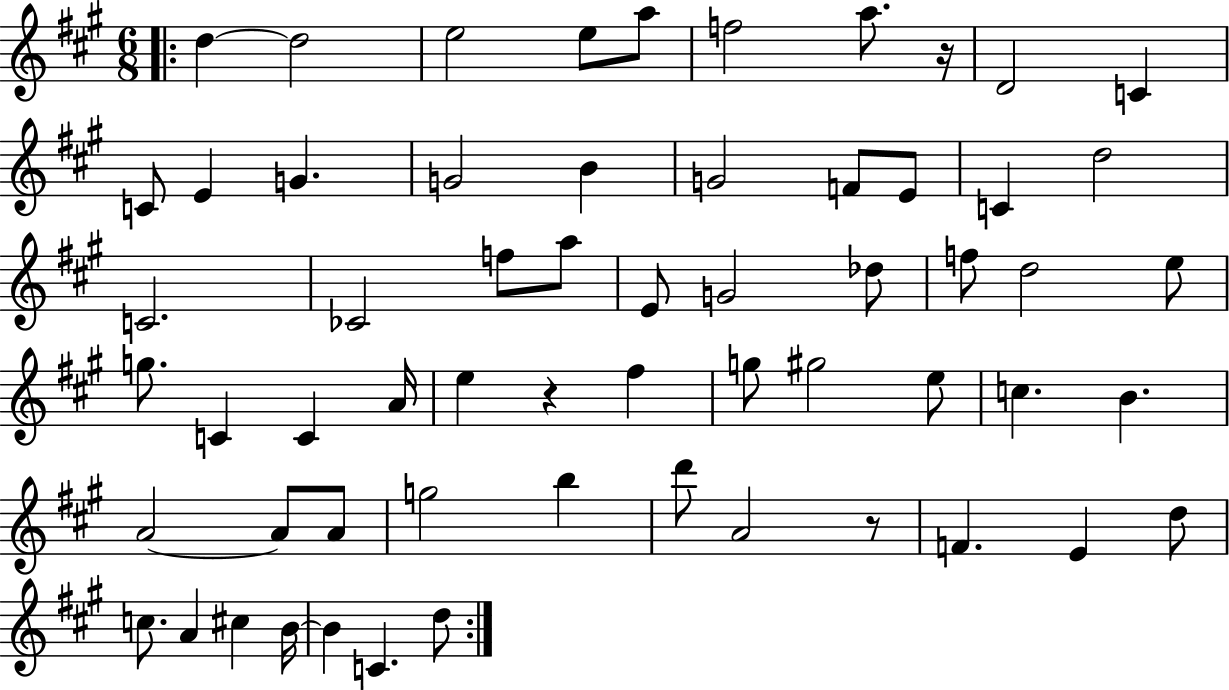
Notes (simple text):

D5/q D5/h E5/h E5/e A5/e F5/h A5/e. R/s D4/h C4/q C4/e E4/q G4/q. G4/h B4/q G4/h F4/e E4/e C4/q D5/h C4/h. Cb4/h F5/e A5/e E4/e G4/h Db5/e F5/e D5/h E5/e G5/e. C4/q C4/q A4/s E5/q R/q F#5/q G5/e G#5/h E5/e C5/q. B4/q. A4/h A4/e A4/e G5/h B5/q D6/e A4/h R/e F4/q. E4/q D5/e C5/e. A4/q C#5/q B4/s B4/q C4/q. D5/e